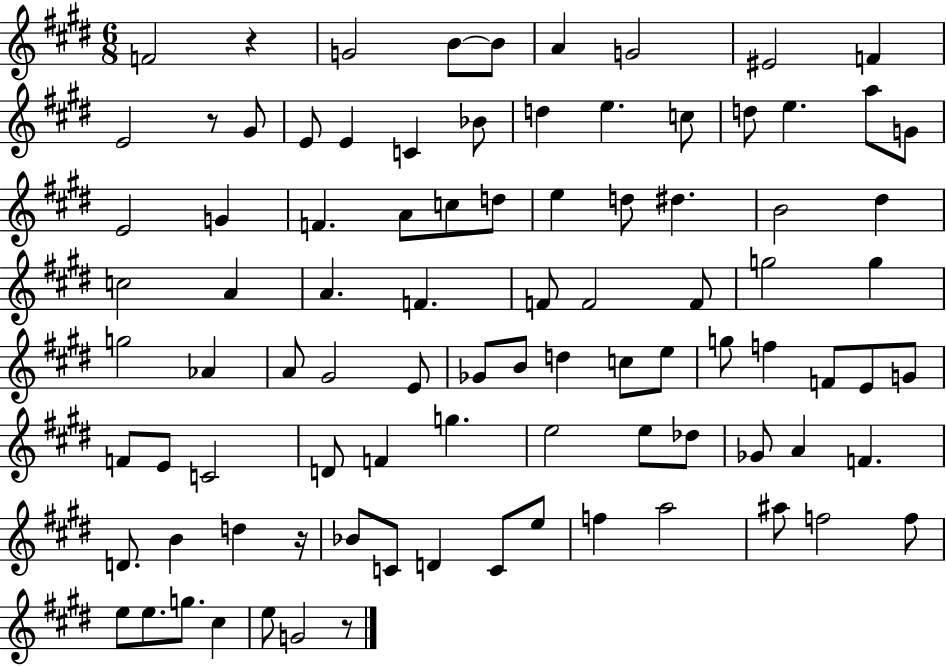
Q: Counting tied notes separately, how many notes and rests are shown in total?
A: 91